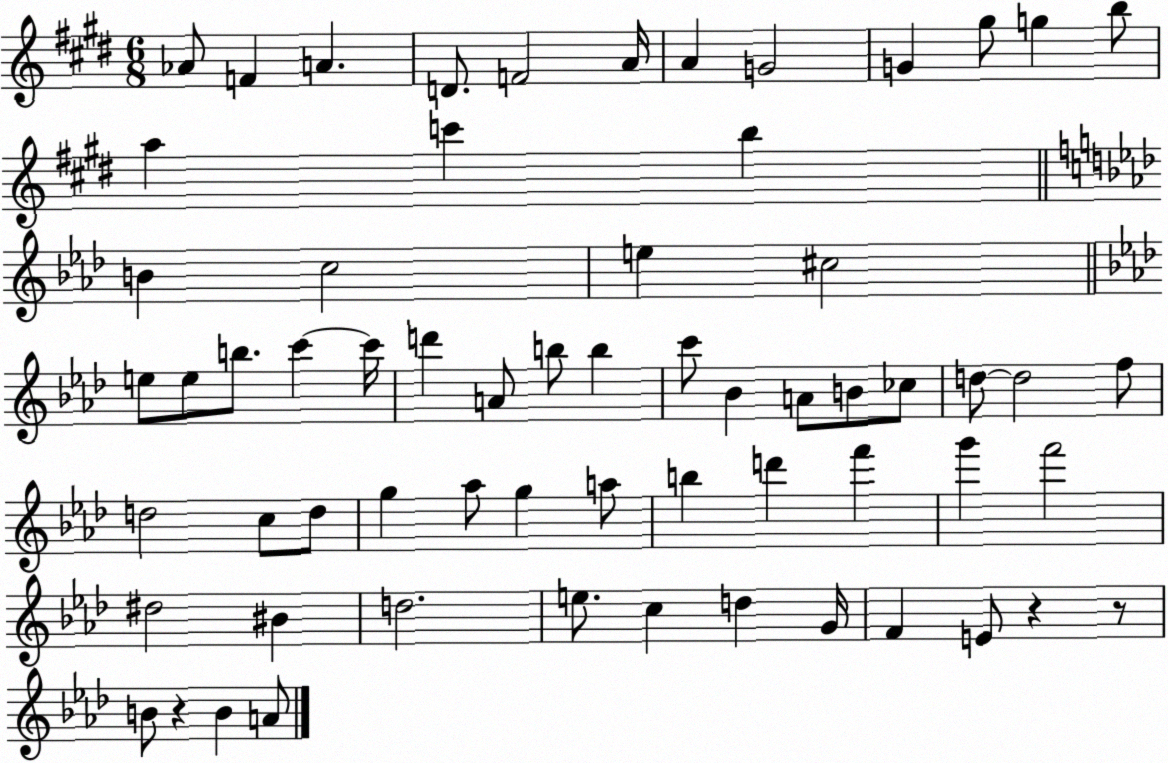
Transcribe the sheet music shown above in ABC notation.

X:1
T:
M:6/8
L:1/8
K:E
_A =F2 =A3 | =D3/2 =F4 A/2 | A2 =G4 | =G2 ^g =g2 b |
a2 =c'2 b2 ||
K:Fm
=B2 c4 | =e2 ^c4 ||
K:Ab
=e =e =b3/2 c'2- c'/2 | =d'2 =A =b =b2 | c' B2 =A =B _c | =d- =d4 f |
=d4 c =d | g2 a g2 =a | =b2 =d'2 f'2 | g'2 f'4 |
^d4 ^B2 | =d6 | =e3/2 c2 =d2 G/2 | F2 =E z2 z |
=B z2 =B2 =A |]